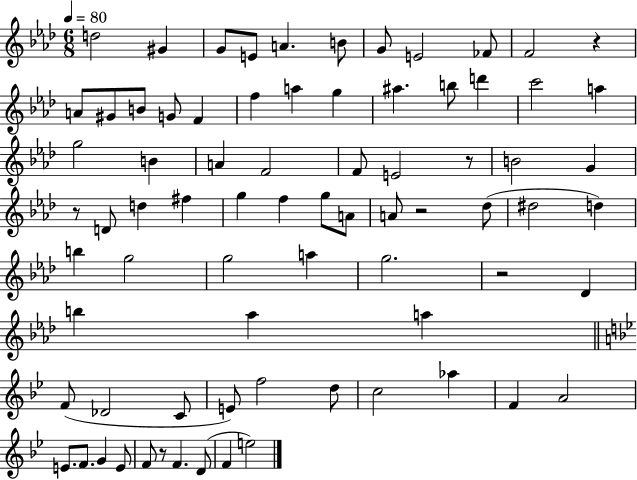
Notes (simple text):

D5/h G#4/q G4/e E4/e A4/q. B4/e G4/e E4/h Fb4/e F4/h R/q A4/e G#4/e B4/e G4/e F4/q F5/q A5/q G5/q A#5/q. B5/e D6/q C6/h A5/q G5/h B4/q A4/q F4/h F4/e E4/h R/e B4/h G4/q R/e D4/e D5/q F#5/q G5/q F5/q G5/e A4/e A4/e R/h Db5/e D#5/h D5/q B5/q G5/h G5/h A5/q G5/h. R/h Db4/q B5/q Ab5/q A5/q F4/e Db4/h C4/e E4/e F5/h D5/e C5/h Ab5/q F4/q A4/h E4/e. F4/e. G4/q E4/e F4/e R/e F4/q. D4/e F4/q E5/h